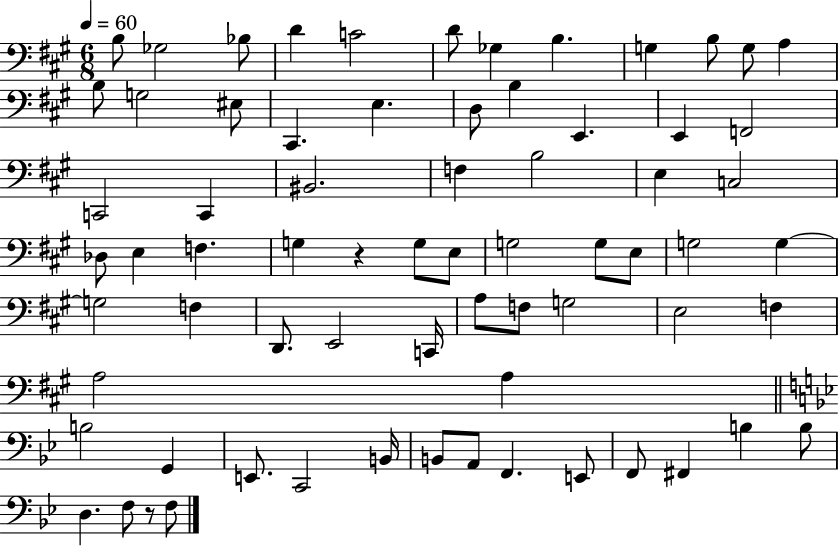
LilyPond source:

{
  \clef bass
  \numericTimeSignature
  \time 6/8
  \key a \major
  \tempo 4 = 60
  b8 ges2 bes8 | d'4 c'2 | d'8 ges4 b4. | g4 b8 g8 a4 | \break b8 g2 eis8 | cis,4. e4. | d8 b4 e,4. | e,4 f,2 | \break c,2 c,4 | bis,2. | f4 b2 | e4 c2 | \break des8 e4 f4. | g4 r4 g8 e8 | g2 g8 e8 | g2 g4~ | \break g2 f4 | d,8. e,2 c,16 | a8 f8 g2 | e2 f4 | \break a2 a4 | \bar "||" \break \key g \minor b2 g,4 | e,8. c,2 b,16 | b,8 a,8 f,4. e,8 | f,8 fis,4 b4 b8 | \break d4. f8 r8 f8 | \bar "|."
}